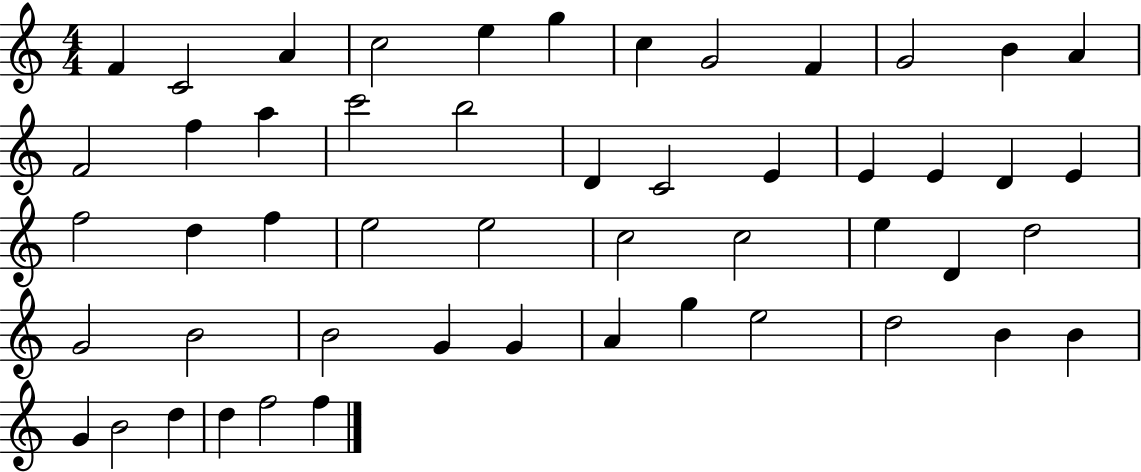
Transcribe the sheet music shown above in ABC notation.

X:1
T:
M:4/4
L:1/8
K:C
F2 C4 A2 | c4 e2 g2 | c2 G4 F2 | G4 B2 A2 |
F4 f2 a2 | c'4 b4 | D2 C4 E2 | E2 E2 D2 E2 |
f4 d2 f2 | e4 e4 | c4 c4 | e2 D2 d4 |
G4 B4 | B4 G2 G2 | A2 g2 e4 | d4 B2 B2 |
G2 B4 d2 | d2 f4 f2 |]